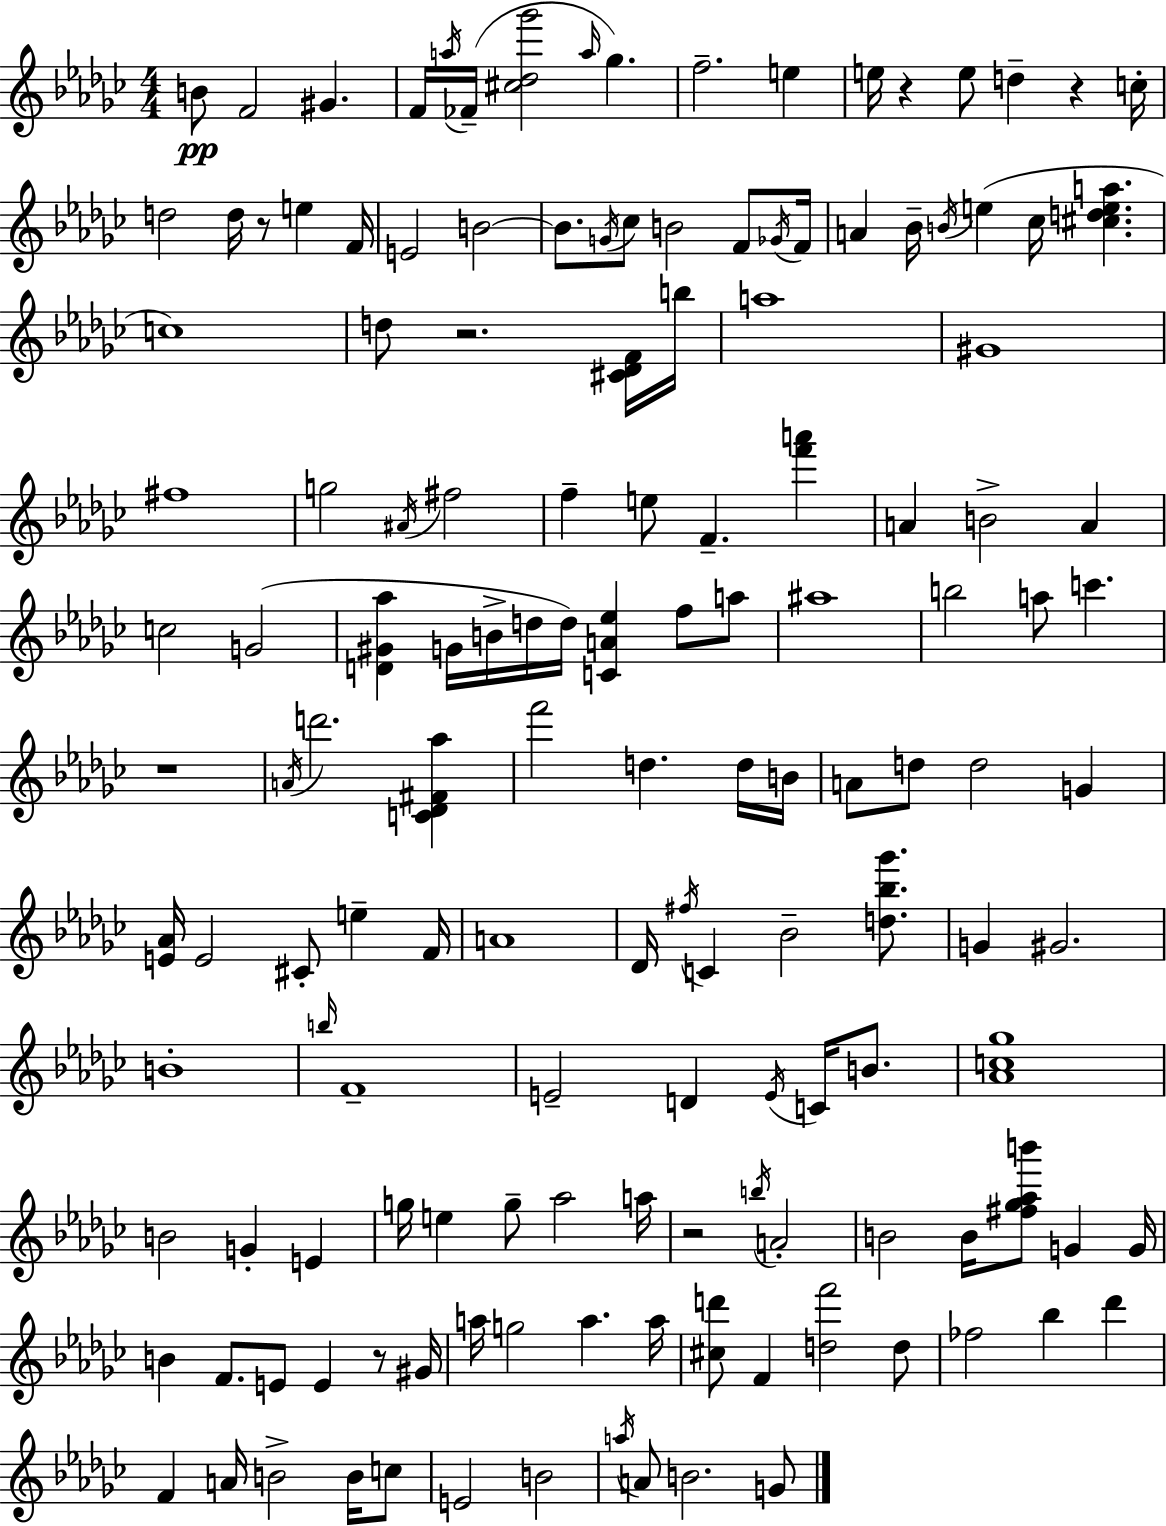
{
  \clef treble
  \numericTimeSignature
  \time 4/4
  \key ees \minor
  b'8\pp f'2 gis'4. | f'16 \acciaccatura { a''16 } fes'16--( <cis'' des'' ges'''>2 \grace { a''16 } ges''4.) | f''2.-- e''4 | e''16 r4 e''8 d''4-- r4 c''16-. | \break d''2 d''16 r8 e''4 f'16 | e'2 b'2~ | b'8. \acciaccatura { g'16 } ces''8 b'2 f'8 \acciaccatura { ges'16 } f'16 | a'4 bes'16-- \acciaccatura { b'16 }( e''4 ces''16 <cis'' d'' e'' a''>4. | \break c''1) | d''8 r2. <cis' des' f'>16 b''16 | a''1 | gis'1 | \break fis''1 | g''2 \acciaccatura { ais'16 } fis''2 | f''4-- e''8 f'4.-- <f''' a'''>4 | a'4 b'2-> a'4 | \break c''2 g'2( | <d' gis' aes''>4 g'16 b'16-> d''16 d''16) <c' a' ees''>4 f''8 a''8 | ais''1 | b''2 a''8 c'''4. | \break r1 | \acciaccatura { a'16 } d'''2. <c' des' fis' aes''>4 | f'''2 d''4. d''16 b'16 | a'8 d''8 d''2 g'4 | \break <e' aes'>16 e'2 cis'8-. e''4-- f'16 | a'1 | des'16 \acciaccatura { fis''16 } c'4 bes'2-- <d'' bes'' ges'''>8. | g'4 gis'2. | \break b'1-. | \grace { b''16 } f'1-- | e'2-- d'4 \acciaccatura { e'16 } c'16 b'8. | <aes' c'' ges''>1 | \break b'2 g'4-. e'4 | g''16 e''4 g''8-- aes''2 a''16 | r2 \acciaccatura { b''16 } a'2-. | b'2 b'16 <fis'' ges'' aes'' b'''>8 g'4 g'16 | \break b'4 f'8. e'8 e'4 r8 gis'16 | a''16 g''2 a''4. a''16 | <cis'' d'''>8 f'4 <d'' f'''>2 d''8 | fes''2 bes''4 des'''4 | \break f'4 a'16 b'2-> b'16 c''8 | e'2 b'2 | \acciaccatura { a''16 } a'8 b'2. g'8 | \bar "|."
}